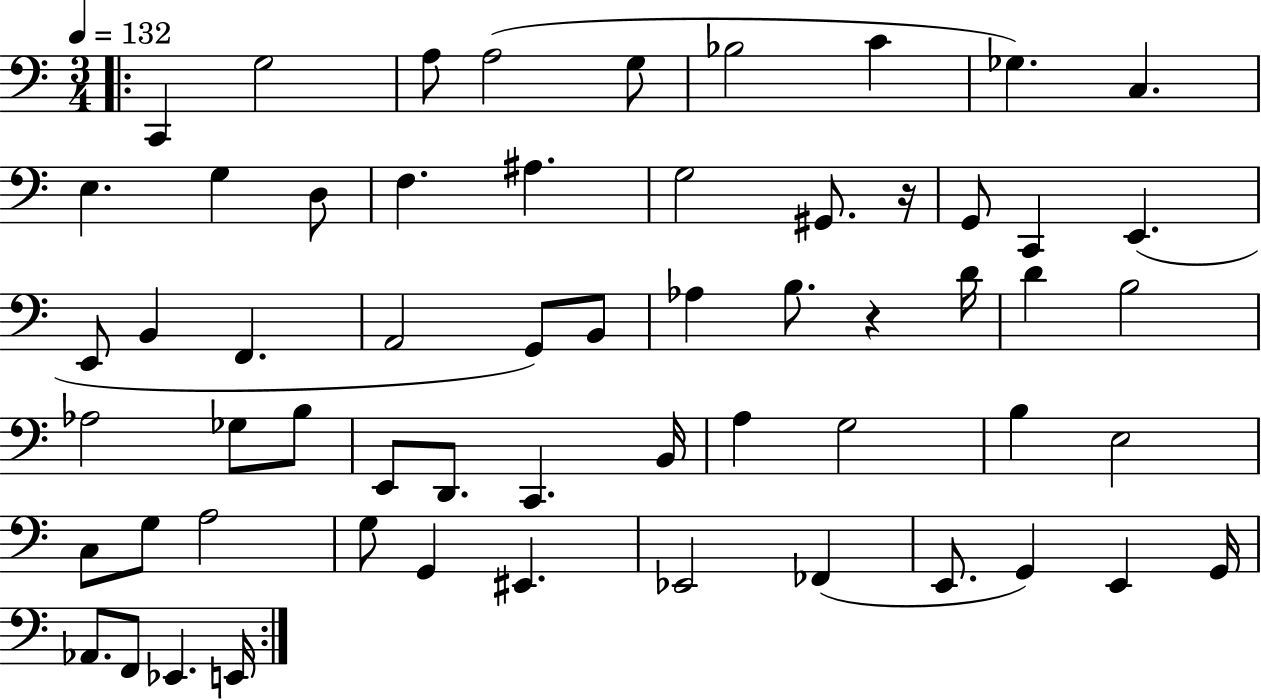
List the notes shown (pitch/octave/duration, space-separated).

C2/q G3/h A3/e A3/h G3/e Bb3/h C4/q Gb3/q. C3/q. E3/q. G3/q D3/e F3/q. A#3/q. G3/h G#2/e. R/s G2/e C2/q E2/q. E2/e B2/q F2/q. A2/h G2/e B2/e Ab3/q B3/e. R/q D4/s D4/q B3/h Ab3/h Gb3/e B3/e E2/e D2/e. C2/q. B2/s A3/q G3/h B3/q E3/h C3/e G3/e A3/h G3/e G2/q E#2/q. Eb2/h Fb2/q E2/e. G2/q E2/q G2/s Ab2/e. F2/e Eb2/q. E2/s